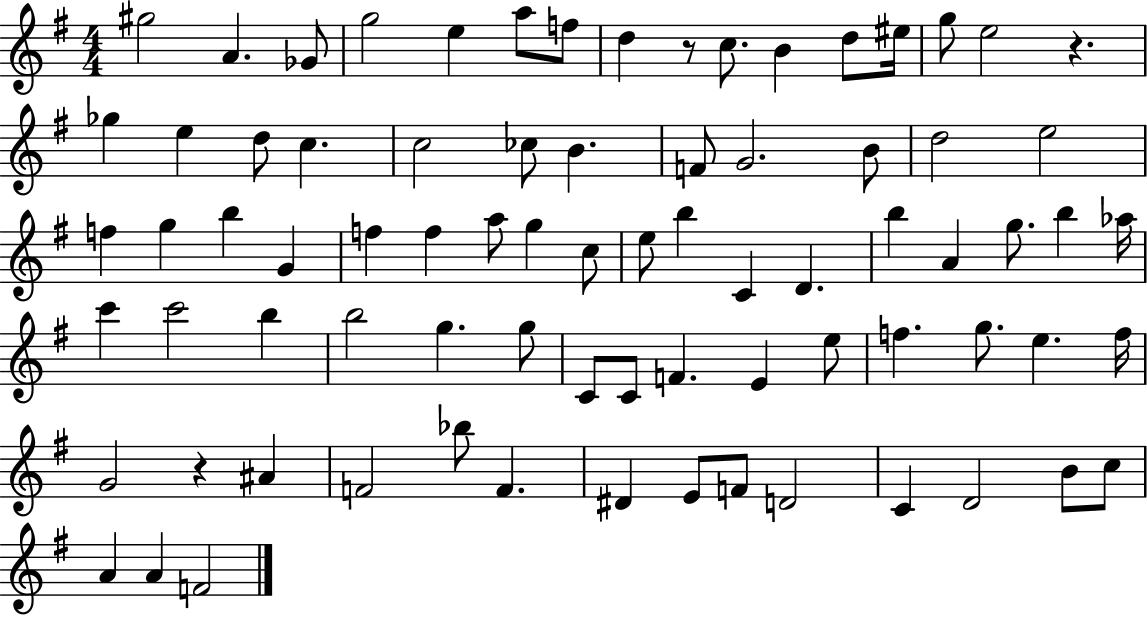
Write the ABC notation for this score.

X:1
T:
M:4/4
L:1/8
K:G
^g4 A3 _G | g4 e2 a =f | d2 z c3/2 B2 d ^e/2 | g e4 z3 |
_g2 e2 d c3 | c4 _c B3 | =F G6 B | d4 e4 |
=f2 g2 b2 G2 | =f2 =f2 a g2 c | e b2 C2 D3 | b2 A2 g3/2 b2 _a/2 |
c'2 c'4 b2 | b4 g3 g | C C =F3 E2 e | =f3 g3/2 e3 =f/2 |
G4 z2 ^A2 | =F4 _b =F3 | ^D2 E =F =D4 | C2 D4 B c |
A2 A2 =F4 |]